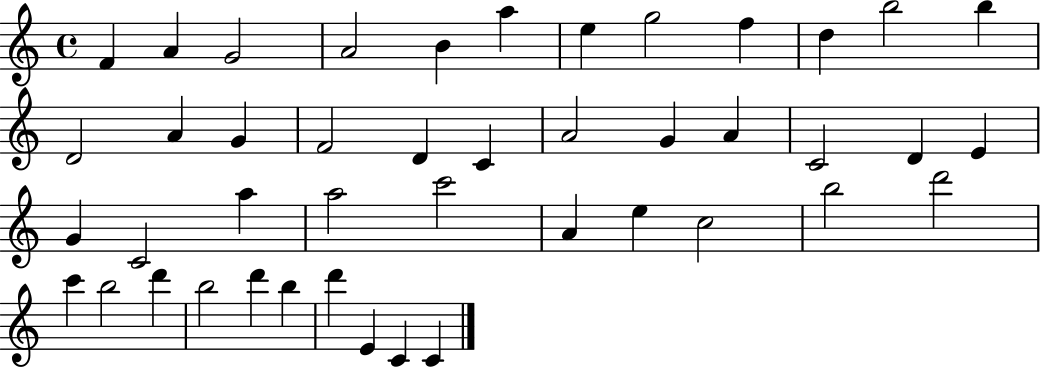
F4/q A4/q G4/h A4/h B4/q A5/q E5/q G5/h F5/q D5/q B5/h B5/q D4/h A4/q G4/q F4/h D4/q C4/q A4/h G4/q A4/q C4/h D4/q E4/q G4/q C4/h A5/q A5/h C6/h A4/q E5/q C5/h B5/h D6/h C6/q B5/h D6/q B5/h D6/q B5/q D6/q E4/q C4/q C4/q